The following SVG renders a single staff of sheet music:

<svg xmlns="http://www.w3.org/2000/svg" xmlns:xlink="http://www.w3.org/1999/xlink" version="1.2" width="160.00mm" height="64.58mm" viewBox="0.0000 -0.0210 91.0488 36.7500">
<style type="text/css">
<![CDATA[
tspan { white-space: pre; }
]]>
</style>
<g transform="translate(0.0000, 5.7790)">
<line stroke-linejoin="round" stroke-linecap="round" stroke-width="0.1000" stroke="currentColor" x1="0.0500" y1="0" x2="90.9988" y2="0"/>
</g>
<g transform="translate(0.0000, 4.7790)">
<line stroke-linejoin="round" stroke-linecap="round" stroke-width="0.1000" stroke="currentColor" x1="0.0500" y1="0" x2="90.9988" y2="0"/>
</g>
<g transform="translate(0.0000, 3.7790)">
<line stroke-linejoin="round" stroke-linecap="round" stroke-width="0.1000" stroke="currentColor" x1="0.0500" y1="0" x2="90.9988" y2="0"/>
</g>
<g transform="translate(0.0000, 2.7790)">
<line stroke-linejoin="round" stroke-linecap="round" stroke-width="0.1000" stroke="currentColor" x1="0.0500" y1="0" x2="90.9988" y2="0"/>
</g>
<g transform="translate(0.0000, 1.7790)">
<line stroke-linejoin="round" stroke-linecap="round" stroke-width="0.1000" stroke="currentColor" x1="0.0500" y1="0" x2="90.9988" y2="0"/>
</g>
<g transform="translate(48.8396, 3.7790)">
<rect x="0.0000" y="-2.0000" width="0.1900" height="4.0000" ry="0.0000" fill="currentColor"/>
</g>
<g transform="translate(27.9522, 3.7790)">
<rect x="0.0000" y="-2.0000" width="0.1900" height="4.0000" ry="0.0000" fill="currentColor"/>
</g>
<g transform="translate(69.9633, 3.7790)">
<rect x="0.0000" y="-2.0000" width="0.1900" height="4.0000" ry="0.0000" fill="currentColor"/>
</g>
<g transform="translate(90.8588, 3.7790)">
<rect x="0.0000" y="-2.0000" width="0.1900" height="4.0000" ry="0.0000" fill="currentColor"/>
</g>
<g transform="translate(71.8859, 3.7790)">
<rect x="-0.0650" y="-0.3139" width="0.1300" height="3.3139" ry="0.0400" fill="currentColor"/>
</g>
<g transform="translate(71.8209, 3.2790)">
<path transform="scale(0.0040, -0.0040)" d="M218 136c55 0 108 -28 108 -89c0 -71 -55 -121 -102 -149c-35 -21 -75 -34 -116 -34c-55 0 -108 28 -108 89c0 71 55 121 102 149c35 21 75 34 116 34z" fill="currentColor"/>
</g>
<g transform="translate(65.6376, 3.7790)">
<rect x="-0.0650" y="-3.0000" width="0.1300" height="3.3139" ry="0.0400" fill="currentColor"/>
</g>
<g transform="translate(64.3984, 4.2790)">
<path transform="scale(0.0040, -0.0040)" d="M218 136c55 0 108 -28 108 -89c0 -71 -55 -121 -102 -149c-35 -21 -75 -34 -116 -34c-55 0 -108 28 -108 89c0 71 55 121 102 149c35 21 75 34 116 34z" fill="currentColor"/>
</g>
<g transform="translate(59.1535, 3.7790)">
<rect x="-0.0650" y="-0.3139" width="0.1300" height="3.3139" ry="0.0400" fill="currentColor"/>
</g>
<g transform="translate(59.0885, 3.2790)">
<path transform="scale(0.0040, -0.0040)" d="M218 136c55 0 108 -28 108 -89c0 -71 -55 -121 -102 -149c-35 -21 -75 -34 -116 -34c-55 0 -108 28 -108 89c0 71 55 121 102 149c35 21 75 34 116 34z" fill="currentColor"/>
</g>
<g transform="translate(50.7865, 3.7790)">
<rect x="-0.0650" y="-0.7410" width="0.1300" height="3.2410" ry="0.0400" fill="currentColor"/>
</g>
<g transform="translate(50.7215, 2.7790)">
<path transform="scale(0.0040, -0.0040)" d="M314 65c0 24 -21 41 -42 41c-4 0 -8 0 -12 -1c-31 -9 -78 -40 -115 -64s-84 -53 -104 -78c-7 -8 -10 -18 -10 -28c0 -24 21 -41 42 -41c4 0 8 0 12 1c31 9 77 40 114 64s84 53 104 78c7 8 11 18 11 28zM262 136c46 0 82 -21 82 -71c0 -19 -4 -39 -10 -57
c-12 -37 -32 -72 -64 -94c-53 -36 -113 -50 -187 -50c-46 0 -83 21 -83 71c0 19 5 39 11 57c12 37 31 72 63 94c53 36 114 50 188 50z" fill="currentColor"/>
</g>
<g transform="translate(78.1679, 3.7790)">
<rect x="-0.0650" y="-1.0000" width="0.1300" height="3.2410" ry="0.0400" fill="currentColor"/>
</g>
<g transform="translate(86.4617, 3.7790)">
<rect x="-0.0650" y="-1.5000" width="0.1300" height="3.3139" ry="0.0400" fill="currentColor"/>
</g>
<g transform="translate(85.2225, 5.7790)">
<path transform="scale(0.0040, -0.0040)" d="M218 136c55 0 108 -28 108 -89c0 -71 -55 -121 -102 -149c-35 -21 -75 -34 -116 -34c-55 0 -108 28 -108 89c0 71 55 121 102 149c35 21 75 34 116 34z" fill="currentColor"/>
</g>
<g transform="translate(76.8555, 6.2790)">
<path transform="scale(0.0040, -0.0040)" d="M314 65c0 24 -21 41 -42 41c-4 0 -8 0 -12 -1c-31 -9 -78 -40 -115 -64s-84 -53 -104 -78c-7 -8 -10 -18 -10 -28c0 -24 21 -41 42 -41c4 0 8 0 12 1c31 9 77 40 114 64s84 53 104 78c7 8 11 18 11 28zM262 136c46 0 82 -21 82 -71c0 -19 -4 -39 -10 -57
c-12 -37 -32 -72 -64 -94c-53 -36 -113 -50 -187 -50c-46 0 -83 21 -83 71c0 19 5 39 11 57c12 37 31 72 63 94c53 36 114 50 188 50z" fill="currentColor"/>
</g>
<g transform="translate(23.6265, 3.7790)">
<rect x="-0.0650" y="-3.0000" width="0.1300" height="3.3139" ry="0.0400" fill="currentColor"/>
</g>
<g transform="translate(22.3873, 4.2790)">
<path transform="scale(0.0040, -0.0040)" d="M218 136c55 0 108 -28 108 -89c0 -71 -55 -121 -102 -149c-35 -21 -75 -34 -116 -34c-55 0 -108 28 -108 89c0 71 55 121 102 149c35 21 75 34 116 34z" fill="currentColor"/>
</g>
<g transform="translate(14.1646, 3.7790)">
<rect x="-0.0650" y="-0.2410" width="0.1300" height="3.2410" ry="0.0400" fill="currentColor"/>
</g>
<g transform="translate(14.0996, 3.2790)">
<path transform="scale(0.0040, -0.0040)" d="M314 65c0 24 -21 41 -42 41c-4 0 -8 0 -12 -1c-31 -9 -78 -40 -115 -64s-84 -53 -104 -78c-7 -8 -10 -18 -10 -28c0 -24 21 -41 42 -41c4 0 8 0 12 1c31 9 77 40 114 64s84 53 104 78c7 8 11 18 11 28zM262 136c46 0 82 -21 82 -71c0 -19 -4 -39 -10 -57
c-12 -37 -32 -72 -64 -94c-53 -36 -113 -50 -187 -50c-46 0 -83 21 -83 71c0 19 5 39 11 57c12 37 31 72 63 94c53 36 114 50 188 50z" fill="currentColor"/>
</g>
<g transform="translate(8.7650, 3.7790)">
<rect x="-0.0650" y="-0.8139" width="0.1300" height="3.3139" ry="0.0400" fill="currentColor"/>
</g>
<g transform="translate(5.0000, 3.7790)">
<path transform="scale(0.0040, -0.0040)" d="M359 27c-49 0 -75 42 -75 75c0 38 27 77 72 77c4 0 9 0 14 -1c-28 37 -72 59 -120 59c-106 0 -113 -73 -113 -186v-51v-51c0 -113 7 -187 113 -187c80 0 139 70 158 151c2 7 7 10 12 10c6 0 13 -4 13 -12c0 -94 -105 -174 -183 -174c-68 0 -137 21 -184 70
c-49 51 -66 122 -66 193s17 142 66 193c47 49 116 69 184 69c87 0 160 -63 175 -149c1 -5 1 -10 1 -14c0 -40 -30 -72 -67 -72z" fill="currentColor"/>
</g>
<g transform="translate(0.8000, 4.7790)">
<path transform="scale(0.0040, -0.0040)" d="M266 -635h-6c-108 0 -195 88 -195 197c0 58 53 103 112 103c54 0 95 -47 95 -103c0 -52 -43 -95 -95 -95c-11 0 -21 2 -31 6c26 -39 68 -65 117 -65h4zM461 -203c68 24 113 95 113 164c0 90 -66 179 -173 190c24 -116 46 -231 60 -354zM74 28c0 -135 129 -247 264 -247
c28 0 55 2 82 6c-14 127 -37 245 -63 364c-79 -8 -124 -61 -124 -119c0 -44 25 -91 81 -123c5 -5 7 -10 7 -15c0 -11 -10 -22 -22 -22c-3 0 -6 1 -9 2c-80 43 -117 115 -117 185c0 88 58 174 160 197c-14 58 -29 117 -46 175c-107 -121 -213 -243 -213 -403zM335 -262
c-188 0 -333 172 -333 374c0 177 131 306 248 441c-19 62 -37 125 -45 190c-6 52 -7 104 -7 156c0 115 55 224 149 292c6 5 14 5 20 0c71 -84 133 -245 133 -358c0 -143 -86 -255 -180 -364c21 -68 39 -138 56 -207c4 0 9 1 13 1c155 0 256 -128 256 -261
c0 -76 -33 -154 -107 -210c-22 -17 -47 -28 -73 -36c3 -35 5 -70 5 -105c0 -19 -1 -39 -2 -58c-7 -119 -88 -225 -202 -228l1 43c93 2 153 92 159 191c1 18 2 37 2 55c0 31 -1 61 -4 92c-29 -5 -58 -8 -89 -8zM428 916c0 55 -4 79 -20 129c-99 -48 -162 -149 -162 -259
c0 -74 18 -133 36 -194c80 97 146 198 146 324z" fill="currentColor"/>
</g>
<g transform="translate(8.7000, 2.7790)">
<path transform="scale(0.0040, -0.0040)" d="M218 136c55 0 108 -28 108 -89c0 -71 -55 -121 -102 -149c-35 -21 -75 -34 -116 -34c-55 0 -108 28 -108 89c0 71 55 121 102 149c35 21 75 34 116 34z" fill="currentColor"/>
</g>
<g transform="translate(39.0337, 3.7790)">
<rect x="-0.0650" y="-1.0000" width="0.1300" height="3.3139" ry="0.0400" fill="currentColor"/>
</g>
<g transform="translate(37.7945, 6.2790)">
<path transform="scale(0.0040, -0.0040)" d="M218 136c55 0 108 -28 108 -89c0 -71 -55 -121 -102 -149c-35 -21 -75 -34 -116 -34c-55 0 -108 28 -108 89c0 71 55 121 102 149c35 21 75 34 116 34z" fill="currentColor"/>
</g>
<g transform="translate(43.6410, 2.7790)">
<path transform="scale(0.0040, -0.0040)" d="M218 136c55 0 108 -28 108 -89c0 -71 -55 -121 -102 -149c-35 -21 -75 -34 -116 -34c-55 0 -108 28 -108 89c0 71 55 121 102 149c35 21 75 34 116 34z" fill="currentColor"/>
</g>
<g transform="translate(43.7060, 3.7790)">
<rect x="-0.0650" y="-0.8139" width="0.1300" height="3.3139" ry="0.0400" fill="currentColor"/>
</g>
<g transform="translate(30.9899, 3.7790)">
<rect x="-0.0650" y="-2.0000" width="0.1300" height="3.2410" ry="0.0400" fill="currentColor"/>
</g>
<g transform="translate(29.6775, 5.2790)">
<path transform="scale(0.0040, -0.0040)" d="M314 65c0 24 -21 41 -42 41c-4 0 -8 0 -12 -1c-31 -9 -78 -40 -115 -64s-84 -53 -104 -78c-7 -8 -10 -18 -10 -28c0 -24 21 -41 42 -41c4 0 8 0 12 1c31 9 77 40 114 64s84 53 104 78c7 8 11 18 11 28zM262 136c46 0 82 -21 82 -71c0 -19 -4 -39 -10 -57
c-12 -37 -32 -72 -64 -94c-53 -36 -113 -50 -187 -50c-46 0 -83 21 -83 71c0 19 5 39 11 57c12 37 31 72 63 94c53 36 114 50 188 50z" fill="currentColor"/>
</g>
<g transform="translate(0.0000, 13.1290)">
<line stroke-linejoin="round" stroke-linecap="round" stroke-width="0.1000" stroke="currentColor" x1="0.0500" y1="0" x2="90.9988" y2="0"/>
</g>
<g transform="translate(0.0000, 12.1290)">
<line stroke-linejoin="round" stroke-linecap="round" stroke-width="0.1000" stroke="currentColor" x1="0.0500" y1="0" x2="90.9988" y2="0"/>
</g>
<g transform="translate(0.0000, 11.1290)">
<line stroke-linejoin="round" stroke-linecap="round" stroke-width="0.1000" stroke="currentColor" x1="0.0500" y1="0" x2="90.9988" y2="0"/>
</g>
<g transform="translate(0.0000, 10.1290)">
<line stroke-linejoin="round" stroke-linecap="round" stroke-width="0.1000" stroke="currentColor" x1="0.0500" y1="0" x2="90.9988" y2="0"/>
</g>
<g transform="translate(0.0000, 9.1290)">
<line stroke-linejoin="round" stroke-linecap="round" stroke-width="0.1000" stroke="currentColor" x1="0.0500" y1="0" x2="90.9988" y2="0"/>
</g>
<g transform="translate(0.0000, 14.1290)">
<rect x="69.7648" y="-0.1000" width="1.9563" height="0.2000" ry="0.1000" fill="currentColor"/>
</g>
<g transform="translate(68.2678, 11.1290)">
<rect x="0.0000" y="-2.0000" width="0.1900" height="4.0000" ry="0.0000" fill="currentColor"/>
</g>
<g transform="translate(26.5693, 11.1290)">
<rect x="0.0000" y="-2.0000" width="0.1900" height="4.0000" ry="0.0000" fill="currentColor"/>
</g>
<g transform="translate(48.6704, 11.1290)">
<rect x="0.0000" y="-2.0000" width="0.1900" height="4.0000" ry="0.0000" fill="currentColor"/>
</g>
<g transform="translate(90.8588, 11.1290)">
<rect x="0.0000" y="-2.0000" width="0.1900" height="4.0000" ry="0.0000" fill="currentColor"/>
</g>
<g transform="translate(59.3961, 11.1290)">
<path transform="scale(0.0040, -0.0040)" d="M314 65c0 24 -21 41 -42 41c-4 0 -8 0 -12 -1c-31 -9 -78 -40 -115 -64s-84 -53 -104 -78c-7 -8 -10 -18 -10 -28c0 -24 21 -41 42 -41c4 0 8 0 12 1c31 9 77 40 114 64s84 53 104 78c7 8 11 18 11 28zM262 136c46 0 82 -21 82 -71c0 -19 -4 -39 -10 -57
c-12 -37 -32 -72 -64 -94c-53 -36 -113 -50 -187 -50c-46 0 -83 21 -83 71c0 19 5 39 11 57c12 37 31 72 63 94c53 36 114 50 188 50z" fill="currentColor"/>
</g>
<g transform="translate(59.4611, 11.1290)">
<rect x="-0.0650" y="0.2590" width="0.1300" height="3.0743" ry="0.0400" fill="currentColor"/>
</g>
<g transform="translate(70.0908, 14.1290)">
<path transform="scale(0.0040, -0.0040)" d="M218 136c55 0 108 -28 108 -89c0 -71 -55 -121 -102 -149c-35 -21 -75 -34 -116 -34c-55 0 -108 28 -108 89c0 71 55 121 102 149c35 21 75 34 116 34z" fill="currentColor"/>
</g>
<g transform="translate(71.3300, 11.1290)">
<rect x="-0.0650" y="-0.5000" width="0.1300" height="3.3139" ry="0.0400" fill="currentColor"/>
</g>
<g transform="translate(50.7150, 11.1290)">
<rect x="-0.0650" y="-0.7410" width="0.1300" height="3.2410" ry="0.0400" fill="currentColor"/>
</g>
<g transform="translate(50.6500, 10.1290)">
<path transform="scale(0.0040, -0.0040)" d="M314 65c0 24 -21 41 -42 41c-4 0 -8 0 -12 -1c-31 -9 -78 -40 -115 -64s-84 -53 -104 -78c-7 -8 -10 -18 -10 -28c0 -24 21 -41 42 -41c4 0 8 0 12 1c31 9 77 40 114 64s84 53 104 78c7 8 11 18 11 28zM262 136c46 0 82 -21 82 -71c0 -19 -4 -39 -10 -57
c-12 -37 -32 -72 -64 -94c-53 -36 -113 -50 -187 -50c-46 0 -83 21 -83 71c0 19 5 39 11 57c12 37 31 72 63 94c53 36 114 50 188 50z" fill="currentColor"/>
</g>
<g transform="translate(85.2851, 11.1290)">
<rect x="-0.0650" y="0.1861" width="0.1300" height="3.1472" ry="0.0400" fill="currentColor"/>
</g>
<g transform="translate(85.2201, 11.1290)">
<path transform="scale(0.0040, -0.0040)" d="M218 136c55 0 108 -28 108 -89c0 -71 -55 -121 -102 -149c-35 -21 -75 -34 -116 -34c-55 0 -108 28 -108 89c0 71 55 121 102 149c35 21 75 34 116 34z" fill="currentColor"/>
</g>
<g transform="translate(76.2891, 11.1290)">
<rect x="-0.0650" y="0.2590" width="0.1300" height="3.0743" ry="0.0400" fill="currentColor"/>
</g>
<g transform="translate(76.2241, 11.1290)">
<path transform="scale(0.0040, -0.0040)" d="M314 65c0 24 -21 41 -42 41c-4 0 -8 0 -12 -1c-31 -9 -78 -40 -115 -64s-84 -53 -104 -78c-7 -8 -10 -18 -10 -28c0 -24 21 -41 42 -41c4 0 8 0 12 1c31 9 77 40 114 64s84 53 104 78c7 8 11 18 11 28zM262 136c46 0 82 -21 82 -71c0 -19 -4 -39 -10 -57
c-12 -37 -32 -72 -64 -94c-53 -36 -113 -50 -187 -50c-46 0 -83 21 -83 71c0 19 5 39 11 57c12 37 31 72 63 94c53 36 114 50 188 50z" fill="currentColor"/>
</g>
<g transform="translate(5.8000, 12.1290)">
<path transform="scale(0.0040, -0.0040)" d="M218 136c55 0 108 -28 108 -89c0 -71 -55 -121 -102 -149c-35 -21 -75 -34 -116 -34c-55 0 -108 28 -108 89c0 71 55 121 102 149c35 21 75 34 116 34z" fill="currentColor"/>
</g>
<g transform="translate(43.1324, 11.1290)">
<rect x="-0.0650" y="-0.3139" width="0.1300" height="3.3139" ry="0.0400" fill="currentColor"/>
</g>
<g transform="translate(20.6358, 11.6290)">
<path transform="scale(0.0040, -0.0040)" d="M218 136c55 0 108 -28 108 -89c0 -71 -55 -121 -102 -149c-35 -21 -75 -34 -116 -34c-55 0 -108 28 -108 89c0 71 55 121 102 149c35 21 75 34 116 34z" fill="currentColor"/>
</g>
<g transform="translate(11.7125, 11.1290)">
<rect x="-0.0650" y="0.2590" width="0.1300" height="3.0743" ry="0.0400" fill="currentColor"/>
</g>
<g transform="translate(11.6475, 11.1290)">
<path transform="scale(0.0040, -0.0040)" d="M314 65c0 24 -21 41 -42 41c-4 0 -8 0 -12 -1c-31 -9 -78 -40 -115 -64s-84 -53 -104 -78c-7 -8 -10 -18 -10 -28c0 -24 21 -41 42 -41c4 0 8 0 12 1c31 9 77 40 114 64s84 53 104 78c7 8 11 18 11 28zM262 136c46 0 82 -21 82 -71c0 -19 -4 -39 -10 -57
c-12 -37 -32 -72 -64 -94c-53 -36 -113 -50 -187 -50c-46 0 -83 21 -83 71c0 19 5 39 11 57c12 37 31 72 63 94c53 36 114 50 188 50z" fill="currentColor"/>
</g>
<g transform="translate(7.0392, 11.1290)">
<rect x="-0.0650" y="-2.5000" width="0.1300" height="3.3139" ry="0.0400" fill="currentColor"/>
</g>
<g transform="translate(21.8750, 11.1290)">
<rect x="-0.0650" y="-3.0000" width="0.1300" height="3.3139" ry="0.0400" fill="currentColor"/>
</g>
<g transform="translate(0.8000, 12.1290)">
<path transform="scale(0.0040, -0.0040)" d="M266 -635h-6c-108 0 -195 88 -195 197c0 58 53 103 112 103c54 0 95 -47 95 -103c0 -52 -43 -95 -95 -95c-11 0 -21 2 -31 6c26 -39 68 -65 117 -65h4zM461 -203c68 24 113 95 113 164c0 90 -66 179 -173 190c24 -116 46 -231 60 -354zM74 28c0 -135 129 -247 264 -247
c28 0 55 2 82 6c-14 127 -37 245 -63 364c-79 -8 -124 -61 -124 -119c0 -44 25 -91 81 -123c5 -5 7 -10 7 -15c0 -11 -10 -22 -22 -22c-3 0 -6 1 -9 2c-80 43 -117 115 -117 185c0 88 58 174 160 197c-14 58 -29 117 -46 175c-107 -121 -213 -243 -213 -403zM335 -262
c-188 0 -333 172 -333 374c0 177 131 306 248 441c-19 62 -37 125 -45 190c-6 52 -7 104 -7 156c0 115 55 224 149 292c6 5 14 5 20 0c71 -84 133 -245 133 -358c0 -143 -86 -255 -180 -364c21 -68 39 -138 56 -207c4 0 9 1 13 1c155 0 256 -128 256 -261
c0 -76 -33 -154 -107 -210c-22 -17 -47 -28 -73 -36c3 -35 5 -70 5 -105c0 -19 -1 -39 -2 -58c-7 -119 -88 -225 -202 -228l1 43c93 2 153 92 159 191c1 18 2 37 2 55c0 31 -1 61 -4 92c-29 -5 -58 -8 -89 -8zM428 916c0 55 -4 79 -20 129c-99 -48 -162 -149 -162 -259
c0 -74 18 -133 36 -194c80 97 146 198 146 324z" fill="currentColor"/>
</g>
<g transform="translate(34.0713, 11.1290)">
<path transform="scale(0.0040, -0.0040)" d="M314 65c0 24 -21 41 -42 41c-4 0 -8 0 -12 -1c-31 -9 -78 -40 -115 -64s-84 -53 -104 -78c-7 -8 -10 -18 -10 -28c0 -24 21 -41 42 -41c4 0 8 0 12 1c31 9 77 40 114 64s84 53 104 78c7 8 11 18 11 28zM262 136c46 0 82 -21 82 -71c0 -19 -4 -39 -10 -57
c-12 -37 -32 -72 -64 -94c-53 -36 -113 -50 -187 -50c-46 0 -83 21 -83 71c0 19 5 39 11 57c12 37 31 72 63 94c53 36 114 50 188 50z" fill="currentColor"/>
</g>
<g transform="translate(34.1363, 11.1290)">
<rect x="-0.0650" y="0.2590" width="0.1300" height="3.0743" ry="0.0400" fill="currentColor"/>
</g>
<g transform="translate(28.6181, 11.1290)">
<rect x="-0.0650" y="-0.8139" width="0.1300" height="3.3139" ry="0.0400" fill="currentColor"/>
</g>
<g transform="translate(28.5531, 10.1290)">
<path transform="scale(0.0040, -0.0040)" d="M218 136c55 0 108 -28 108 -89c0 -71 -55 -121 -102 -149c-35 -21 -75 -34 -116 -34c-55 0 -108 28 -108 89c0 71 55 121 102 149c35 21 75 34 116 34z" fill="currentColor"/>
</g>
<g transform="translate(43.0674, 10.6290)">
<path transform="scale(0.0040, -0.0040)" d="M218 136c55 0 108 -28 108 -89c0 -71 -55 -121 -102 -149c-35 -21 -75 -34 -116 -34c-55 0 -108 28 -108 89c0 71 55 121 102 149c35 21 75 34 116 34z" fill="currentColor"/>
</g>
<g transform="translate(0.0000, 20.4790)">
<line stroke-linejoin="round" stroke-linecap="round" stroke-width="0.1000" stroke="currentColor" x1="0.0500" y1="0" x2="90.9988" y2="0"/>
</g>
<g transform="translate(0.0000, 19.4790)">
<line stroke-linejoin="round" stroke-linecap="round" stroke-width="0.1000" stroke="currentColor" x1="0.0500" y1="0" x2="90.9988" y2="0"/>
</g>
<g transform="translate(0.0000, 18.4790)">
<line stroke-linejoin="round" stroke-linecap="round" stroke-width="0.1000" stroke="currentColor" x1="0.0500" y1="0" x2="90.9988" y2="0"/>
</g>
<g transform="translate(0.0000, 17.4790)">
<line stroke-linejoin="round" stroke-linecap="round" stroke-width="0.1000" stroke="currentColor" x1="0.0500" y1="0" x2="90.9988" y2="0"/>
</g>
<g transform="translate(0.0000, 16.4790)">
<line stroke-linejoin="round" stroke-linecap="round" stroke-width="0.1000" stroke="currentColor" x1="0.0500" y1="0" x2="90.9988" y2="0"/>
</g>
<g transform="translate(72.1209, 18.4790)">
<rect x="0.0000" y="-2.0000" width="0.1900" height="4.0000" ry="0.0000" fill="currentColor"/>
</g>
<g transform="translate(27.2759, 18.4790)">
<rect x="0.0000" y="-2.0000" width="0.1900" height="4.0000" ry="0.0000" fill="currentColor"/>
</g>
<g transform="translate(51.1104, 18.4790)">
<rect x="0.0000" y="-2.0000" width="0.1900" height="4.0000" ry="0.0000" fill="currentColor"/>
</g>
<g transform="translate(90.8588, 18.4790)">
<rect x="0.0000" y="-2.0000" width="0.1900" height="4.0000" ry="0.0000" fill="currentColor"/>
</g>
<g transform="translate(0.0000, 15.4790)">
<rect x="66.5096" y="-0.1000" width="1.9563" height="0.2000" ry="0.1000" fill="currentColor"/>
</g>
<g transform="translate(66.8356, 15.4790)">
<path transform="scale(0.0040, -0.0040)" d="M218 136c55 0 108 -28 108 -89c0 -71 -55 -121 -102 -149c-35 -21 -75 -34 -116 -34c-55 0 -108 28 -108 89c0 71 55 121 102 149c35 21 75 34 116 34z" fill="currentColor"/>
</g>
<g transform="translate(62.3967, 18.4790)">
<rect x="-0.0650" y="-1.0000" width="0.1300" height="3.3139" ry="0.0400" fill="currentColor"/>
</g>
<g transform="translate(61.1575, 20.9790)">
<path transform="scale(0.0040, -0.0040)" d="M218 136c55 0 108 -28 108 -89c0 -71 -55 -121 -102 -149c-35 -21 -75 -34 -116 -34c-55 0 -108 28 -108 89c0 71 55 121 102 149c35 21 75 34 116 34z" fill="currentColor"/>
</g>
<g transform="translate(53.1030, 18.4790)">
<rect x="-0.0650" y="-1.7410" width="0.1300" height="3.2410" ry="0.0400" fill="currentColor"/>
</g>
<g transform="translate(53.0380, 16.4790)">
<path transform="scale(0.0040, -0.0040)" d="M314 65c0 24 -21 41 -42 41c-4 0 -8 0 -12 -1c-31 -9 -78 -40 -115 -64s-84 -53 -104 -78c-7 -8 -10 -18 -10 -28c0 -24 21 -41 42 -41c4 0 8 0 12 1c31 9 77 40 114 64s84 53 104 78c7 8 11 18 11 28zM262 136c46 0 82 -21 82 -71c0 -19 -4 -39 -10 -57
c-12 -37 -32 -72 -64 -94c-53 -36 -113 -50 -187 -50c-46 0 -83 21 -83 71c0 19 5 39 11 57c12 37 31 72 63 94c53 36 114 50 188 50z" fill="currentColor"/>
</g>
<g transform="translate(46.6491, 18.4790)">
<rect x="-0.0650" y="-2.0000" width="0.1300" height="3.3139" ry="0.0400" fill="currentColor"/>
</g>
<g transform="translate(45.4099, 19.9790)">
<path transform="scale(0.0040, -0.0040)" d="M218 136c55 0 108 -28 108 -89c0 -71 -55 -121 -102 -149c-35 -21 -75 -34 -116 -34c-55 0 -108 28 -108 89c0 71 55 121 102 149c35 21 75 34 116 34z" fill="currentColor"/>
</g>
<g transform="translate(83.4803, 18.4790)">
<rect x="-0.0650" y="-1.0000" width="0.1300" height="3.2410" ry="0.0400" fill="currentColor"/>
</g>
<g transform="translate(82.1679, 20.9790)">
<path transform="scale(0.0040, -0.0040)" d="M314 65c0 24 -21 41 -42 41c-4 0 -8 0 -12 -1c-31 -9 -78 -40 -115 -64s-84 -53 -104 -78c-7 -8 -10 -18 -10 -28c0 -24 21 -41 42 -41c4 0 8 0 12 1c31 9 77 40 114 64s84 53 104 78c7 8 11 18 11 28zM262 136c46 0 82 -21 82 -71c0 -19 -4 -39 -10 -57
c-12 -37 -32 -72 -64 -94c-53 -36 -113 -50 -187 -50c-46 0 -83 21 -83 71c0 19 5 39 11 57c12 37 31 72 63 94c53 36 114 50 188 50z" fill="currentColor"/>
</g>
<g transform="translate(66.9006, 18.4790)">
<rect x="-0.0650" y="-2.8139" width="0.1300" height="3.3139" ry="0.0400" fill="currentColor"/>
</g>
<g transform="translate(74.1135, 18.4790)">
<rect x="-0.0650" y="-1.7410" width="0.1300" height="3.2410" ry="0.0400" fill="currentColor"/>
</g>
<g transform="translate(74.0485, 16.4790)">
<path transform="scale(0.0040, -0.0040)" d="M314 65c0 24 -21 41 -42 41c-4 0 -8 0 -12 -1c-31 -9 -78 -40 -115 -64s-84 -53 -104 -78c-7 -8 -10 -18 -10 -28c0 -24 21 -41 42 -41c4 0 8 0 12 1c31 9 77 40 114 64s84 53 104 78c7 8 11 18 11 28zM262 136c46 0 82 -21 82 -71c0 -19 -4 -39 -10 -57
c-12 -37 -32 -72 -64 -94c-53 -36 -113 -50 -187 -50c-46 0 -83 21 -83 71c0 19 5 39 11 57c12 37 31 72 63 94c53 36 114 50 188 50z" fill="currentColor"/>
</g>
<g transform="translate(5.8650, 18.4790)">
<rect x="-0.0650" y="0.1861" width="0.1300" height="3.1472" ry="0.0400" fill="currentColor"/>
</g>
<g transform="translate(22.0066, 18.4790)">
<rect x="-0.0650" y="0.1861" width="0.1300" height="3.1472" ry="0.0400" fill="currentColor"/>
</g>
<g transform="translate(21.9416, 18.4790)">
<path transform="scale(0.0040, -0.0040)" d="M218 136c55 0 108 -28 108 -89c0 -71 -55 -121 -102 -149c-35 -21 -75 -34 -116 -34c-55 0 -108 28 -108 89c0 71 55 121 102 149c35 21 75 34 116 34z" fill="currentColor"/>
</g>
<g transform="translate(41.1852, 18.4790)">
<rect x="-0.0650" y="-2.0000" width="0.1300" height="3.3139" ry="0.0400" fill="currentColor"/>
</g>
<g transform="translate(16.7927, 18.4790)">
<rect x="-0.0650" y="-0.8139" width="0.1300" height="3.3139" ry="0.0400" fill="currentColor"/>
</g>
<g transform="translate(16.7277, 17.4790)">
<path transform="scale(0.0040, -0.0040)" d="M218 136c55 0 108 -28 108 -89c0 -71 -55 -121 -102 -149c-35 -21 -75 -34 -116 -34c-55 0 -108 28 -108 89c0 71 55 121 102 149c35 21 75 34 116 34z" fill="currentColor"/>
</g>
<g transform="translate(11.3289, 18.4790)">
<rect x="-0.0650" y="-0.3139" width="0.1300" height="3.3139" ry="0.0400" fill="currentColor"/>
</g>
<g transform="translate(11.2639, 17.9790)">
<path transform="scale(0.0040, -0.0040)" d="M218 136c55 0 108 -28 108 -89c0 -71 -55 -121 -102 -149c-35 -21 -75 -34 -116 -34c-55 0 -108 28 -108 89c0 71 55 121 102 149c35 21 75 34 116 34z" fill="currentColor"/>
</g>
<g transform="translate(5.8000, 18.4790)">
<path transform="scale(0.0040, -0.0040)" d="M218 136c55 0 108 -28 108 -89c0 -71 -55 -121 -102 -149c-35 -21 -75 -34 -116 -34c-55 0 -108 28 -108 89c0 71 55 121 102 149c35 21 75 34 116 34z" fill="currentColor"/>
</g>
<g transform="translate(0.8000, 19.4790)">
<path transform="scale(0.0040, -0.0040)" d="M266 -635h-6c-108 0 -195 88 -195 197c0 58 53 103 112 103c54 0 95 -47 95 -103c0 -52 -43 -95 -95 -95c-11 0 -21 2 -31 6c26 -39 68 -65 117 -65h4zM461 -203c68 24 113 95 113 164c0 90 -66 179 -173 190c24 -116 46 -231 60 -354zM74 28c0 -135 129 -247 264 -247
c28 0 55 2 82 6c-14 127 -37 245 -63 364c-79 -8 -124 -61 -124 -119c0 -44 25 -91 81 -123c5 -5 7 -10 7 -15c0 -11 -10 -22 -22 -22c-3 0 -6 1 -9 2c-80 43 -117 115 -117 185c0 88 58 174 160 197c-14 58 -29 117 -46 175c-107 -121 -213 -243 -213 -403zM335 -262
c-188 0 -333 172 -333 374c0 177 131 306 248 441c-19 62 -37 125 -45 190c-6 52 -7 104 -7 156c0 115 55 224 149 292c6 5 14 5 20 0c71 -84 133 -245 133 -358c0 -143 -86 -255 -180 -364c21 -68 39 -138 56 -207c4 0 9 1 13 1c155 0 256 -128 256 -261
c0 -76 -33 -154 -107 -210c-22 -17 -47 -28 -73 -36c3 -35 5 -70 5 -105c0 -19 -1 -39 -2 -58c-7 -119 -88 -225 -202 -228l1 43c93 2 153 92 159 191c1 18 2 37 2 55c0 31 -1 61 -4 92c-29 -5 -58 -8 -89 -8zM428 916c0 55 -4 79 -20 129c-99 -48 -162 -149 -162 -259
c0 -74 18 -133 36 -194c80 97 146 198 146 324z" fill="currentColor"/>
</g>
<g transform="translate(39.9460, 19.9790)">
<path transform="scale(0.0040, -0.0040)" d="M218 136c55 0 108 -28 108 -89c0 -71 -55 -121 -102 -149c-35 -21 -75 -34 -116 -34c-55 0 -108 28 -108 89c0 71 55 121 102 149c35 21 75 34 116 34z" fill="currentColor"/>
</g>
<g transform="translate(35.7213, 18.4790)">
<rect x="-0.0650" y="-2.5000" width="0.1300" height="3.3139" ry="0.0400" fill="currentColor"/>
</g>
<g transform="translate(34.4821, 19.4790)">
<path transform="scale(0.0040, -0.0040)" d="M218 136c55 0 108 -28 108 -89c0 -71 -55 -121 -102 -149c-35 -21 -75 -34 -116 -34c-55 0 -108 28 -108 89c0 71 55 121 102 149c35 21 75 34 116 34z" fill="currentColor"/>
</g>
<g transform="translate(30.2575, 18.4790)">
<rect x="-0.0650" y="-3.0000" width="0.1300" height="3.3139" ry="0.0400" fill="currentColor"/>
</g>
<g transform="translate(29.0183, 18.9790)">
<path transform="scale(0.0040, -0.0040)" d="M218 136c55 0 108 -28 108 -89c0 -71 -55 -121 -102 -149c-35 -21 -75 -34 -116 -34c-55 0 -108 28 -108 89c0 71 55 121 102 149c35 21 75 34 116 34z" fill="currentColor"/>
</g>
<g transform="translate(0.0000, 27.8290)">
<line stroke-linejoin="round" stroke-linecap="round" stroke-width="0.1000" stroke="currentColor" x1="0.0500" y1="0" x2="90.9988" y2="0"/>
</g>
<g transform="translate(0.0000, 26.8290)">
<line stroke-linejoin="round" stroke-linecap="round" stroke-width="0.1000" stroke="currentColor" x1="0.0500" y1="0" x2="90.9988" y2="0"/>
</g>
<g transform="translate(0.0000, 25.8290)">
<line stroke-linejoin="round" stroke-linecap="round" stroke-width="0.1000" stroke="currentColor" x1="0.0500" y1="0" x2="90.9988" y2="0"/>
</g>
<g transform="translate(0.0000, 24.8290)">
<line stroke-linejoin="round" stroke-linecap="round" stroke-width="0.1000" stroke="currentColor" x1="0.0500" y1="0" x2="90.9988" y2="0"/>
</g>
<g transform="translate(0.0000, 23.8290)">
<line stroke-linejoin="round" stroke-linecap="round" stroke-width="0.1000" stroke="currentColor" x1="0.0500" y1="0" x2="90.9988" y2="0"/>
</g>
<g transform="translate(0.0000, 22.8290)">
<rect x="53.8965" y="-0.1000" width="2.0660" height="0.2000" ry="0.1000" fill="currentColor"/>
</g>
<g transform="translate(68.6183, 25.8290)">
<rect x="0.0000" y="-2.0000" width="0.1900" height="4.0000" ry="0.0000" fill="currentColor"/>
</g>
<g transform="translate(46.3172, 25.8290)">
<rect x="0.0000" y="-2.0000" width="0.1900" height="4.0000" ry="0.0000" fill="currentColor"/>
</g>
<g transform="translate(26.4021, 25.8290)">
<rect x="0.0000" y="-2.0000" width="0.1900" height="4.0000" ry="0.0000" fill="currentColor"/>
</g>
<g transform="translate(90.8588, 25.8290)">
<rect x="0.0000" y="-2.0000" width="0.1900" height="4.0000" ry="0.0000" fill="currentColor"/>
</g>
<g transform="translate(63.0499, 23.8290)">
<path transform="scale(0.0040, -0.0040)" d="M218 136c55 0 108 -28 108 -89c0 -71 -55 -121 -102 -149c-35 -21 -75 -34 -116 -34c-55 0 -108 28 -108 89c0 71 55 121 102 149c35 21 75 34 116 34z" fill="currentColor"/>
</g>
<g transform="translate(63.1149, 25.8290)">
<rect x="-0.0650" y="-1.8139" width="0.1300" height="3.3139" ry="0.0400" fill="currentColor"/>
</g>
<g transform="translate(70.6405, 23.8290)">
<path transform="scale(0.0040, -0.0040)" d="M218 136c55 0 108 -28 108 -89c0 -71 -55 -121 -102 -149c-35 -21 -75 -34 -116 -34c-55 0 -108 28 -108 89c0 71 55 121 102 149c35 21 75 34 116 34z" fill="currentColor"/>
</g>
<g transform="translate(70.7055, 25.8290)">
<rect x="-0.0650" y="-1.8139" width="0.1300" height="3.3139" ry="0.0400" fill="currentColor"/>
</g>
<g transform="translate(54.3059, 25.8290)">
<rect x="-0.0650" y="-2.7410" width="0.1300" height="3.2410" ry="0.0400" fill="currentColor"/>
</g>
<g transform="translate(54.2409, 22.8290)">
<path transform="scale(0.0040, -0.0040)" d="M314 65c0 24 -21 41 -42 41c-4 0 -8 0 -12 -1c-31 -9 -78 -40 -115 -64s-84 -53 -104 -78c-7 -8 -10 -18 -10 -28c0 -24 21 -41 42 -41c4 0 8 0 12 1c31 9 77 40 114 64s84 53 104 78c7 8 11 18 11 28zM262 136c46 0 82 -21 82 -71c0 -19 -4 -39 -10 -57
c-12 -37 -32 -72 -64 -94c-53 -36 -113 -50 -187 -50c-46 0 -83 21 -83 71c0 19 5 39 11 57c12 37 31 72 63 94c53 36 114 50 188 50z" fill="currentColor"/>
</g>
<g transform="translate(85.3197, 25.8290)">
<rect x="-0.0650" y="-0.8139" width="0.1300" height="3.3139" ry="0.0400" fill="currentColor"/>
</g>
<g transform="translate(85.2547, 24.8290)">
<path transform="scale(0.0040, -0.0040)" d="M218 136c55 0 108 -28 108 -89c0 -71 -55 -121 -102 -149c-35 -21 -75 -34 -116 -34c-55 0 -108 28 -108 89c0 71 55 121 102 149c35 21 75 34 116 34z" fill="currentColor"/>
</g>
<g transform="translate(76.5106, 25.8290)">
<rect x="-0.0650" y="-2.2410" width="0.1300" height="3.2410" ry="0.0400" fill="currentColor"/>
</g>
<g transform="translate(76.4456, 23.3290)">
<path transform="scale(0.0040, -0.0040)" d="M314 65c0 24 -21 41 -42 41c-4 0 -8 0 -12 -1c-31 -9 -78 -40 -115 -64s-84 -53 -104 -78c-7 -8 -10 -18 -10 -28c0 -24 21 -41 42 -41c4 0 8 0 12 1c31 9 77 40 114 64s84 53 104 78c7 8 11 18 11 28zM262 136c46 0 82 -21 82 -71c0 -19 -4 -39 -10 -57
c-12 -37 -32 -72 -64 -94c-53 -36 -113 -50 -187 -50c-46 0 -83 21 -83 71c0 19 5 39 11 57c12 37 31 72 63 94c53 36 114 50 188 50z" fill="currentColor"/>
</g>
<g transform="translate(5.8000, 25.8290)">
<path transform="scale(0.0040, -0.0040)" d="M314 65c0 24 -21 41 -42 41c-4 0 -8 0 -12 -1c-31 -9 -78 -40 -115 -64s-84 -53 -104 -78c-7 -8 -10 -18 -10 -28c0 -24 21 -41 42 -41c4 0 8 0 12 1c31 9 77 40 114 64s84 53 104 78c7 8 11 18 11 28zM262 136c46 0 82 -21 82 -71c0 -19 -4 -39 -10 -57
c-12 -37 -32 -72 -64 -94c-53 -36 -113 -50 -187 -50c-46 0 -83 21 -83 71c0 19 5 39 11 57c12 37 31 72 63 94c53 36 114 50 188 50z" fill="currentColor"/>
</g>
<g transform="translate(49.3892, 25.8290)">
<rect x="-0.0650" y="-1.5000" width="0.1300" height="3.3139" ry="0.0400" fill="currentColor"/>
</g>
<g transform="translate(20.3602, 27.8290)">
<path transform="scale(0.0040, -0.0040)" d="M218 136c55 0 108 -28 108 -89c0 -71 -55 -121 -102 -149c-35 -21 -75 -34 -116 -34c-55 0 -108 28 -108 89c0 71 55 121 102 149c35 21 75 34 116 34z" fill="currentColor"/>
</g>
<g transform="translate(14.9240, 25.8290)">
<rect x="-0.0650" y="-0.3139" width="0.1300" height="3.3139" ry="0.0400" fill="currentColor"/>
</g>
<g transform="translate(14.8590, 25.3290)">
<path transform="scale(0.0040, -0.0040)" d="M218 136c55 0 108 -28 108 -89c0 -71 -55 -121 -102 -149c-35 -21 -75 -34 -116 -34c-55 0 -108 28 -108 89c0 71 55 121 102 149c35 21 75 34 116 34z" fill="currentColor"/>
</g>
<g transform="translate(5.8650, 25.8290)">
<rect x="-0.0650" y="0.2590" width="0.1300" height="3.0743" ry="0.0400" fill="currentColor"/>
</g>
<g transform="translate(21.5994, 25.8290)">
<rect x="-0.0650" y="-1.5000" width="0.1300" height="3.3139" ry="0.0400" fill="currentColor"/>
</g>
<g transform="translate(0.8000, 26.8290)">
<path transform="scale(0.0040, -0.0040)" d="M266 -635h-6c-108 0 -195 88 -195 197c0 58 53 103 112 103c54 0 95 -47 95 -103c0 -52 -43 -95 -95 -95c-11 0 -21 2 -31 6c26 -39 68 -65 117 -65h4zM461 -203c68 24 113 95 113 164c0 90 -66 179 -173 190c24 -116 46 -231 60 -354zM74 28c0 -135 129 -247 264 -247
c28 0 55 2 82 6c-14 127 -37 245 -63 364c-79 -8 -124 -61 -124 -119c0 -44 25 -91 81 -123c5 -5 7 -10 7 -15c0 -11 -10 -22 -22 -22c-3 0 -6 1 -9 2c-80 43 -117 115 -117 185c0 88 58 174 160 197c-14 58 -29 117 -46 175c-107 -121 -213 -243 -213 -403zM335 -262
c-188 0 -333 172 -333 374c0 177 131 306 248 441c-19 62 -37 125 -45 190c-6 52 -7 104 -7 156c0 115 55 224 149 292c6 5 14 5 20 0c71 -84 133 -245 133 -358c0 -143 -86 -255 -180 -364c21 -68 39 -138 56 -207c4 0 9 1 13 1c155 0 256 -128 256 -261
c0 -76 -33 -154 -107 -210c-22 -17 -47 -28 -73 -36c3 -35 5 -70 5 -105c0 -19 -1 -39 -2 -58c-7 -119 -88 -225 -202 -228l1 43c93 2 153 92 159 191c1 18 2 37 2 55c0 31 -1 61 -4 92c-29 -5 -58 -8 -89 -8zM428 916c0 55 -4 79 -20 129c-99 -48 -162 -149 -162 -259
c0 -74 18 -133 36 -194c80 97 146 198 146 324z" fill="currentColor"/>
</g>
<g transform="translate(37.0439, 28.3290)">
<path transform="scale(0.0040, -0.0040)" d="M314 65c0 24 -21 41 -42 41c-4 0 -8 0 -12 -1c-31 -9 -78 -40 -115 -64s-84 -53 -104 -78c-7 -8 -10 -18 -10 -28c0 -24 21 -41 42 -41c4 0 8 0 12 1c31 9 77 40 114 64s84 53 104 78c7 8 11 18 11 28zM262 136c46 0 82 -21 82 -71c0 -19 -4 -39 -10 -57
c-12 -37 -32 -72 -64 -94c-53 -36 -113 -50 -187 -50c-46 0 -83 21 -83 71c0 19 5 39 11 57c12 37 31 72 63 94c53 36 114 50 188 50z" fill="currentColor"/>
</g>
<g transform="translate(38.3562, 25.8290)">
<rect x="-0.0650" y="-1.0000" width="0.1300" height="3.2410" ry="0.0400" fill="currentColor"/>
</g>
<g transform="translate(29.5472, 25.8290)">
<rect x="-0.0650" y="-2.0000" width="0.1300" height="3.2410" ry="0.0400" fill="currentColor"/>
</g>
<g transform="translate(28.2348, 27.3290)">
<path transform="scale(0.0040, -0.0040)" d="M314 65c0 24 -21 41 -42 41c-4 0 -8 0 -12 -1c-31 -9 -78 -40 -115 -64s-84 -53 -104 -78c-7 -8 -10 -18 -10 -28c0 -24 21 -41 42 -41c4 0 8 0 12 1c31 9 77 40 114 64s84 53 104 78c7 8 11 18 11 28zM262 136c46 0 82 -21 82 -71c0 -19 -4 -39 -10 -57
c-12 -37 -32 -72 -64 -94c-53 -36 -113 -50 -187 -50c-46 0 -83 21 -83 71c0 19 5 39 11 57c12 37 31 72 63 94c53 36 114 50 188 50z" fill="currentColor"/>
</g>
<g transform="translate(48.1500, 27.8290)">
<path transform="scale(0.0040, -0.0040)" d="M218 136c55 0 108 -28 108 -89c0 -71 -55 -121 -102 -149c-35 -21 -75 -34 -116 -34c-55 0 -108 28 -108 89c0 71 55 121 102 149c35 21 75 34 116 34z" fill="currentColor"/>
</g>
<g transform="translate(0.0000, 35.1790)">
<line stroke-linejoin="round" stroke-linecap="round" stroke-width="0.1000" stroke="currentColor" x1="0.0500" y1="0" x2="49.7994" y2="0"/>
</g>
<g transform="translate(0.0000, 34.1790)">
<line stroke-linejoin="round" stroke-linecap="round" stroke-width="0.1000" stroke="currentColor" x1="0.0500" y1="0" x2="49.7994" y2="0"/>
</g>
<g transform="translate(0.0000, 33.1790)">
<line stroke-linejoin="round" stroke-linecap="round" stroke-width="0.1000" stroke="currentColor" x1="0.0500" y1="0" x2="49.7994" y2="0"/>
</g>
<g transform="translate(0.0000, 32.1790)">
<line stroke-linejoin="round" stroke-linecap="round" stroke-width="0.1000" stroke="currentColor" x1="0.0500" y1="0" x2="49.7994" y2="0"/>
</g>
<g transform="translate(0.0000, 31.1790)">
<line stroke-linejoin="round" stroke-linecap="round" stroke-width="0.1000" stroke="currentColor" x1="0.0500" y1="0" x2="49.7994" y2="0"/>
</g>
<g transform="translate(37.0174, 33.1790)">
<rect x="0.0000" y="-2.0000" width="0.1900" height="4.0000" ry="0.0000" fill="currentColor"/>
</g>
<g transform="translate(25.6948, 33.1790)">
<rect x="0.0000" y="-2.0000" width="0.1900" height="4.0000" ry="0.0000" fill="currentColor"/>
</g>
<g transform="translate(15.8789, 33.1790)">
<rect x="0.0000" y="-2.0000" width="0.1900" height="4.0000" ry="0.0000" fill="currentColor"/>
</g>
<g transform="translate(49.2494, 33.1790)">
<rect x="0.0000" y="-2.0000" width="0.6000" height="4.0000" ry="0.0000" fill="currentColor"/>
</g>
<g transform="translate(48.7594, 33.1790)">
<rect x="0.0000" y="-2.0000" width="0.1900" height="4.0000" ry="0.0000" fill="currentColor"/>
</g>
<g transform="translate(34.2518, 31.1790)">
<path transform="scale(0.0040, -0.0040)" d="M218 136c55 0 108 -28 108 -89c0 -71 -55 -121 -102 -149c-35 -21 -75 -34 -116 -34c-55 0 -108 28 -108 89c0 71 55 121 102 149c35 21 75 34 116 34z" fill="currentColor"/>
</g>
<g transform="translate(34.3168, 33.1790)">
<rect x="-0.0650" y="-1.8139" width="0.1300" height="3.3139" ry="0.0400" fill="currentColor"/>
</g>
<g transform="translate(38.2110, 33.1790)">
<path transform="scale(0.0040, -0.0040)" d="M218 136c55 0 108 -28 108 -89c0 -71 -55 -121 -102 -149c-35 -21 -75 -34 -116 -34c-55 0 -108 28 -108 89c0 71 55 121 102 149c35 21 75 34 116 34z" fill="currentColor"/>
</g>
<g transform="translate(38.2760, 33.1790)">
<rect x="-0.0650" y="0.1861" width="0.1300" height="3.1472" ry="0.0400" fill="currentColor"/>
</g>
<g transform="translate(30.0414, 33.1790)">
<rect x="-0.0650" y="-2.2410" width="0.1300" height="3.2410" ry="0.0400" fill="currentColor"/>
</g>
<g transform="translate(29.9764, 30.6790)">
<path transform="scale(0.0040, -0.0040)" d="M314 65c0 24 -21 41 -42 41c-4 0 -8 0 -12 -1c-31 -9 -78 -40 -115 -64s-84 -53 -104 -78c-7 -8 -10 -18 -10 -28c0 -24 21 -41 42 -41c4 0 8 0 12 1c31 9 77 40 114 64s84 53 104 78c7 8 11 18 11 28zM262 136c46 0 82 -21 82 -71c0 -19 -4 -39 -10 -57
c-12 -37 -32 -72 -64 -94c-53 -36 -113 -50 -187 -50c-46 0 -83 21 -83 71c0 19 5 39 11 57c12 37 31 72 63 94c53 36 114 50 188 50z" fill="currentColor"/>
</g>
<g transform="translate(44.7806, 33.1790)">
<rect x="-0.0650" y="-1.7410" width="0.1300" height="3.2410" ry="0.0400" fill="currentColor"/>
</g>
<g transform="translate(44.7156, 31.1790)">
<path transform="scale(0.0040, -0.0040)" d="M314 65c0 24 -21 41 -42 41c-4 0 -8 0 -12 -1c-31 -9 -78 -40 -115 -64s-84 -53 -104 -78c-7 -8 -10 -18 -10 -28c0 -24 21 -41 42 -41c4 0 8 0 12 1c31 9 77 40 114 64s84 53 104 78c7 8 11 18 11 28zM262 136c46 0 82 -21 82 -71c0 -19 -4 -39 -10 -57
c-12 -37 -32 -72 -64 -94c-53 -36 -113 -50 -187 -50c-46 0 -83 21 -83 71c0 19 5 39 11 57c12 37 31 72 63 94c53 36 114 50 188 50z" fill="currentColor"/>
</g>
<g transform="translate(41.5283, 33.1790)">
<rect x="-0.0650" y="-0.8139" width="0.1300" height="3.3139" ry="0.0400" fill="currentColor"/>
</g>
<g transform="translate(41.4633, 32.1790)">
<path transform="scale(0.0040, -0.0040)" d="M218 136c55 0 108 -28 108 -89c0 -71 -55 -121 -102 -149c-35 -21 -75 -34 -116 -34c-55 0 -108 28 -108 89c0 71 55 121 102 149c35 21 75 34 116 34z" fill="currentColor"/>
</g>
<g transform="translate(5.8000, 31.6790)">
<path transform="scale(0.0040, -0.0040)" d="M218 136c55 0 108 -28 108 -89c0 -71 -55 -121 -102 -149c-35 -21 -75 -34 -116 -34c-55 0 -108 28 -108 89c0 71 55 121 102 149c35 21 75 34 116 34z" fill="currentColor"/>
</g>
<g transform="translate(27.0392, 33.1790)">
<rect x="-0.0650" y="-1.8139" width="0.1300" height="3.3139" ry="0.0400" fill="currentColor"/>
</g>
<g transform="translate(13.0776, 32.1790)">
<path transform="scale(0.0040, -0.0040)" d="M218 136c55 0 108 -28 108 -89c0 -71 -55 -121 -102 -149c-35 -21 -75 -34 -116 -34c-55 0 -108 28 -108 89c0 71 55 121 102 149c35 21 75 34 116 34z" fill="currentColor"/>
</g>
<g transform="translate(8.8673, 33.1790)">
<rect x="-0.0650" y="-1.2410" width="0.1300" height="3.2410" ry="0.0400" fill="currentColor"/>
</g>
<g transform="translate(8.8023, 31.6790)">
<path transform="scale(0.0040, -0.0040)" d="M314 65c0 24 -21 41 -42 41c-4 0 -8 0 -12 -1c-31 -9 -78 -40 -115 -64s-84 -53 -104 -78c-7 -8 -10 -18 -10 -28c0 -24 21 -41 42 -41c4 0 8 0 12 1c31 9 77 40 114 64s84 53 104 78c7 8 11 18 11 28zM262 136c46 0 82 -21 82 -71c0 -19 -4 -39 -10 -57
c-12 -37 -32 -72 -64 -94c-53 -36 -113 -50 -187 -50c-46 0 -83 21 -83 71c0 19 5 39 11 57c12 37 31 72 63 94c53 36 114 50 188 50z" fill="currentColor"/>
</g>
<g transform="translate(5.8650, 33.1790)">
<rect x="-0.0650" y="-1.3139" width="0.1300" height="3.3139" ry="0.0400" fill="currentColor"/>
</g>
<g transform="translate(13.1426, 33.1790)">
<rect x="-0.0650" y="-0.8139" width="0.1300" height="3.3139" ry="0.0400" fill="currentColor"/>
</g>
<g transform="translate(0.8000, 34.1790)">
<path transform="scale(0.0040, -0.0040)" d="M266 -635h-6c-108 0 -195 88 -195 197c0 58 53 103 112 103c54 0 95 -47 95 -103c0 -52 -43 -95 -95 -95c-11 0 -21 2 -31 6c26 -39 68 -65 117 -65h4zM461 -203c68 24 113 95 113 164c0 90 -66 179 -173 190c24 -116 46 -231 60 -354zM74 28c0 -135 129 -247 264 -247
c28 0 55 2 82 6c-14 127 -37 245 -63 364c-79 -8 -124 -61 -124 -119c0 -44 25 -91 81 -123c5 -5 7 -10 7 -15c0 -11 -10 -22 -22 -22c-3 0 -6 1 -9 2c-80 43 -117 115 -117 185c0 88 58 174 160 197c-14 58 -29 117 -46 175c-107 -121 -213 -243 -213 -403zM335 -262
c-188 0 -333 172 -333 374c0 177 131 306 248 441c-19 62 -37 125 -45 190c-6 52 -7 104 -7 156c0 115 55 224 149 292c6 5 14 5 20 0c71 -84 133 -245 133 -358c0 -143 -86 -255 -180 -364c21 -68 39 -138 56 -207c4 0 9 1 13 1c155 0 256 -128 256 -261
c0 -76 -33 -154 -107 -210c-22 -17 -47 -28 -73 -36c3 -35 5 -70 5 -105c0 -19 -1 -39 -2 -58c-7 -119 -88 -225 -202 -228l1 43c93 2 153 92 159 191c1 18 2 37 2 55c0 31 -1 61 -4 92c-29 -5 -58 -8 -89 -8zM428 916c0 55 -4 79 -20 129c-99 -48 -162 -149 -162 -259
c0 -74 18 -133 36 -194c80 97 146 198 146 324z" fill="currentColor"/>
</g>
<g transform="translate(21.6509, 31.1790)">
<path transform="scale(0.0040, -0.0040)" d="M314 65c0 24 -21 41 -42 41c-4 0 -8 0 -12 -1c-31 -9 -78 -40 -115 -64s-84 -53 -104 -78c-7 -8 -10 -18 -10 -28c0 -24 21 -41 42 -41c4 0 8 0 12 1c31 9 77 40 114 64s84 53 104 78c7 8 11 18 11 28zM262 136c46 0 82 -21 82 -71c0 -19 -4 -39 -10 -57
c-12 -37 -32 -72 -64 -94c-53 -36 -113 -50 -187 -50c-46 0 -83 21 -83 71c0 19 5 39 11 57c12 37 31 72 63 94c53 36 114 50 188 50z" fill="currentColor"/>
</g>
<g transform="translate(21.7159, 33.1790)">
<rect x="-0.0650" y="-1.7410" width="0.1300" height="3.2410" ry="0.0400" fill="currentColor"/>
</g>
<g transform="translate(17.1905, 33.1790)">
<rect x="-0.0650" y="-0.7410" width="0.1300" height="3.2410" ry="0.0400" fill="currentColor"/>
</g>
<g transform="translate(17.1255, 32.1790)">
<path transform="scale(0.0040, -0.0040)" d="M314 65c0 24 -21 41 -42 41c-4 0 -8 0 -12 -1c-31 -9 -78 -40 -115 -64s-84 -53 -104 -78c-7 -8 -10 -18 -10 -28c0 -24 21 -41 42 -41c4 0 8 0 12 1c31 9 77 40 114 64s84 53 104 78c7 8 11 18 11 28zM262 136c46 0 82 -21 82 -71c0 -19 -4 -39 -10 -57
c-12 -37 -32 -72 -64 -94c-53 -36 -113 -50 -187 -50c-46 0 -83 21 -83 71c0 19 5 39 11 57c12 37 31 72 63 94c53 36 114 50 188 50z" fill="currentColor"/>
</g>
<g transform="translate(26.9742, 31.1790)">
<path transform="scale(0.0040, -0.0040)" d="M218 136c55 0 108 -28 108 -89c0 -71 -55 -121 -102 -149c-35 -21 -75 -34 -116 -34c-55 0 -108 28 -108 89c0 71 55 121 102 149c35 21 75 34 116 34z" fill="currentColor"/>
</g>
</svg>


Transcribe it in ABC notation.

X:1
T:
M:C
L:1/8
K:C
d2 c4 A2 | F4 D2 d2 | d4 c2 A2 | c2 D4 E2 |
G2 B4 A2 | d2 B4 c2 | d4 B4 | C2 B4 B2 |
B2 c2 d2 B2 | A2 G2 F2 F2 | f4 D2 a2 | f4 D4 |
B4 c2 E2 | F4 D4 | E2 a4 f2 | f2 g4 d2 |
e2 e4 d2 | d4 f4 | f2 g4 f2 | B2 d2 f4 |]